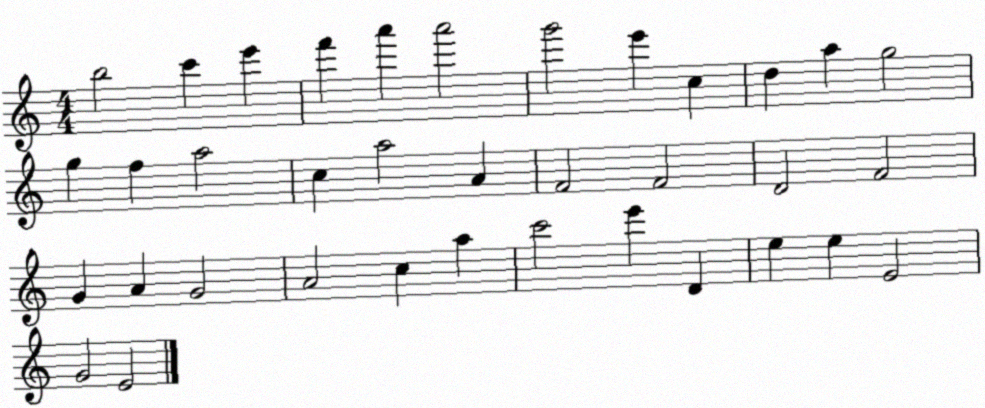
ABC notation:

X:1
T:
M:4/4
L:1/8
K:C
b4 c'2 e'2 | f'2 a'2 a'4 | g'4 e'2 c2 | d2 a2 g4 |
g2 f2 a4 | c2 a4 A2 | F4 F4 | D4 F4 |
G2 A2 G4 | A4 c2 a2 | c'4 e'2 D2 | e2 e2 E4 |
G4 E4 |]